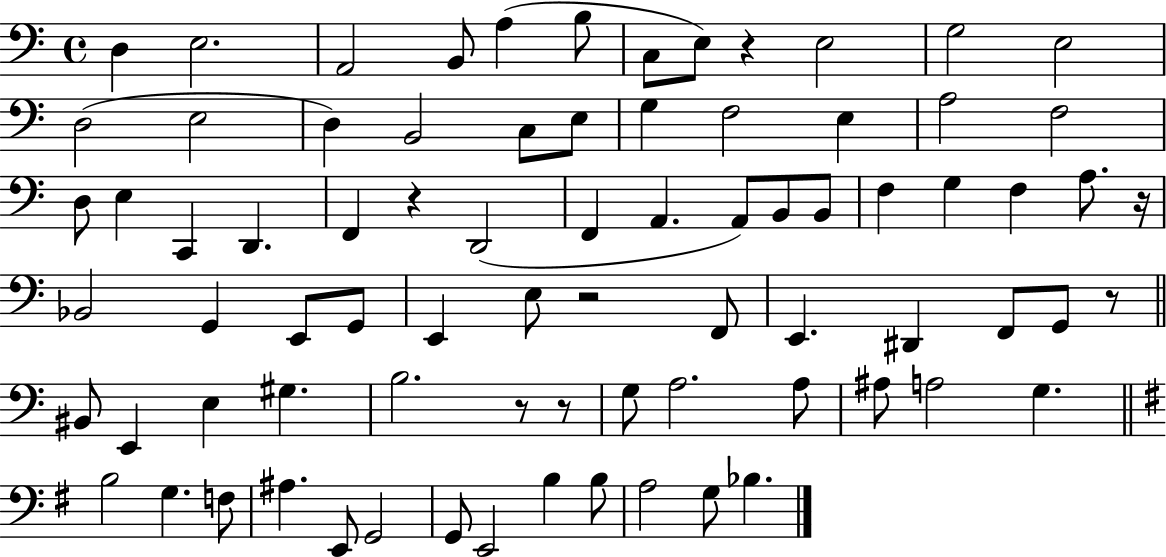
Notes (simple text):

D3/q E3/h. A2/h B2/e A3/q B3/e C3/e E3/e R/q E3/h G3/h E3/h D3/h E3/h D3/q B2/h C3/e E3/e G3/q F3/h E3/q A3/h F3/h D3/e E3/q C2/q D2/q. F2/q R/q D2/h F2/q A2/q. A2/e B2/e B2/e F3/q G3/q F3/q A3/e. R/s Bb2/h G2/q E2/e G2/e E2/q E3/e R/h F2/e E2/q. D#2/q F2/e G2/e R/e B#2/e E2/q E3/q G#3/q. B3/h. R/e R/e G3/e A3/h. A3/e A#3/e A3/h G3/q. B3/h G3/q. F3/e A#3/q. E2/e G2/h G2/e E2/h B3/q B3/e A3/h G3/e Bb3/q.